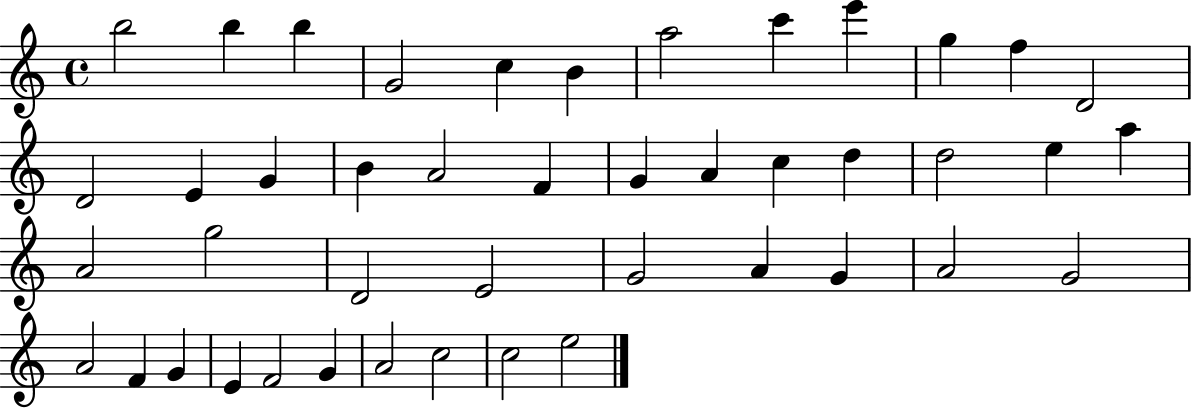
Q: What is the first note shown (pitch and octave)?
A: B5